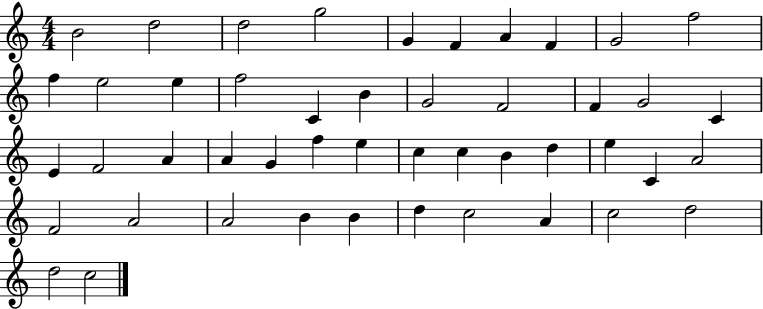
B4/h D5/h D5/h G5/h G4/q F4/q A4/q F4/q G4/h F5/h F5/q E5/h E5/q F5/h C4/q B4/q G4/h F4/h F4/q G4/h C4/q E4/q F4/h A4/q A4/q G4/q F5/q E5/q C5/q C5/q B4/q D5/q E5/q C4/q A4/h F4/h A4/h A4/h B4/q B4/q D5/q C5/h A4/q C5/h D5/h D5/h C5/h